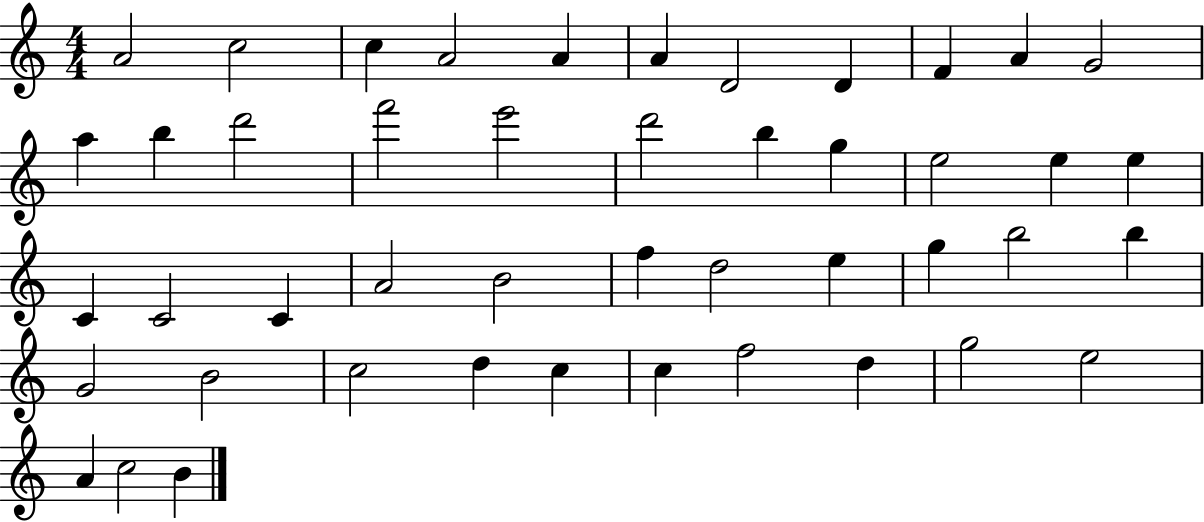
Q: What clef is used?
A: treble